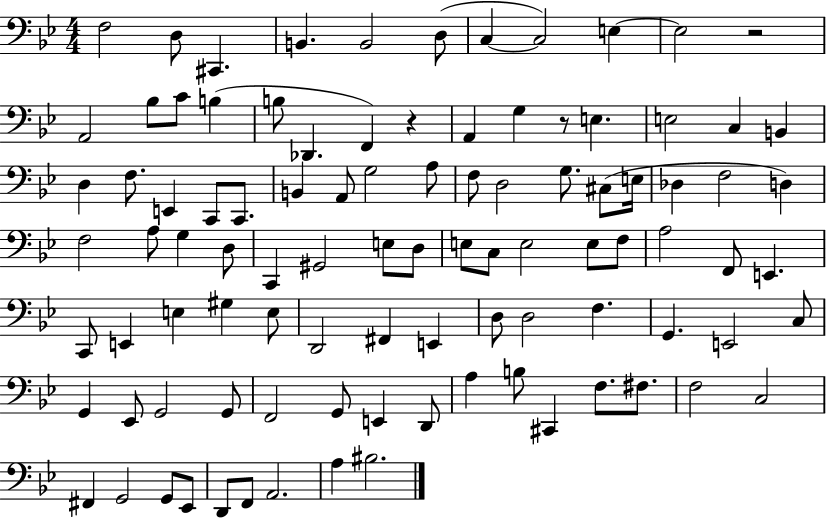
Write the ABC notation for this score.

X:1
T:
M:4/4
L:1/8
K:Bb clef=bass
F,4 D, ^C,,3 | =B,,3 =B,,4 (D, | C,2- C,4) =E,2- | =E,4 z4 |
A,,4 B, C (=B,2 | =B, _D,,3 F,,2) z2 | A,,2 G,2 z =E,3 | =E,4 C,2 =B,,2 |
D,2 F,3/2 =E,,2 C,, C,,3/2 | =B,,2 A,, G,4 A, | F, D,4 G,3/2 (^C, =E,/2 | _D,2 F,4 =D,2) |
F,4 A, G,2 D, | C,,2 ^G,,4 =E, D, | =E, C, =E,4 =E, F, | A,4 F,, =E,,3 |
C,, =E,,2 =E,2 ^G,2 =E, | D,,4 ^F,,2 =E,,2 | D, D,4 F,3 | G,,3 =E,,4 C, |
G,,2 E,, G,,4 G,, | F,,4 G,, =E,,2 D,, | A,2 =B, ^C,,2 F,3/2 ^F,3/2 | F,4 C,4 |
^F,,2 G,,4 G,, E,, | D,, F,, A,,6 | A,2 ^B,6 |]